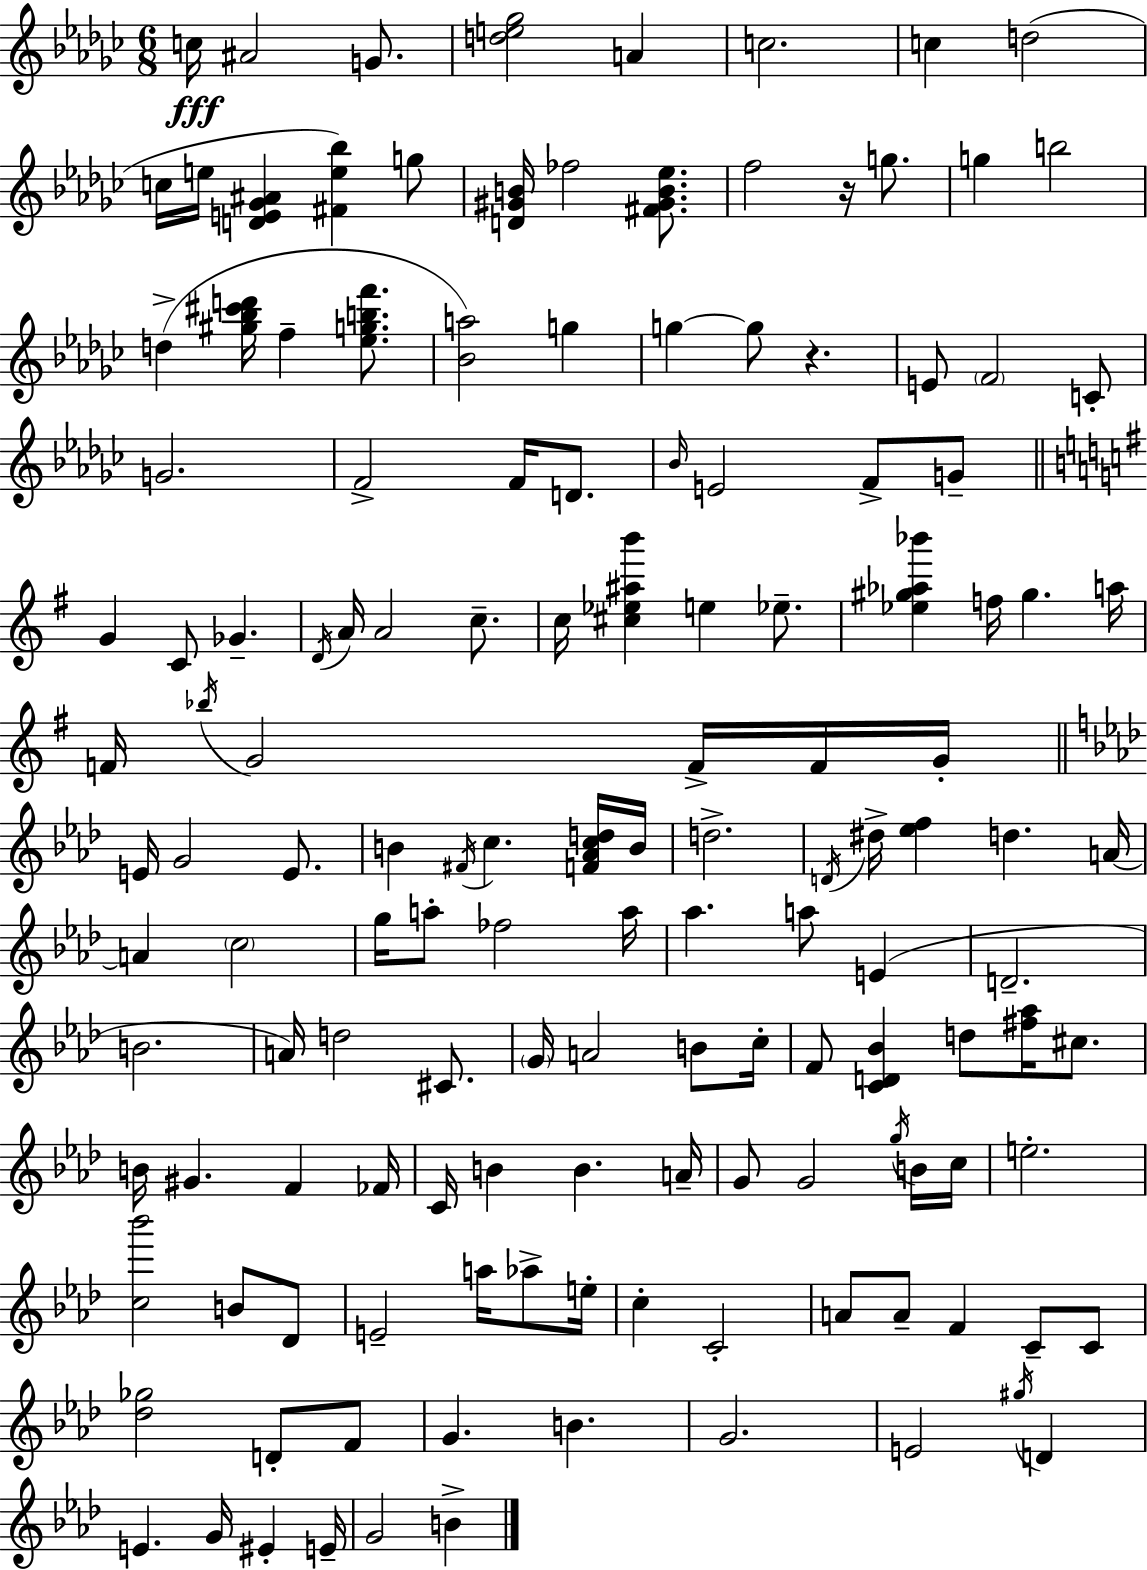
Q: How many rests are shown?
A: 2